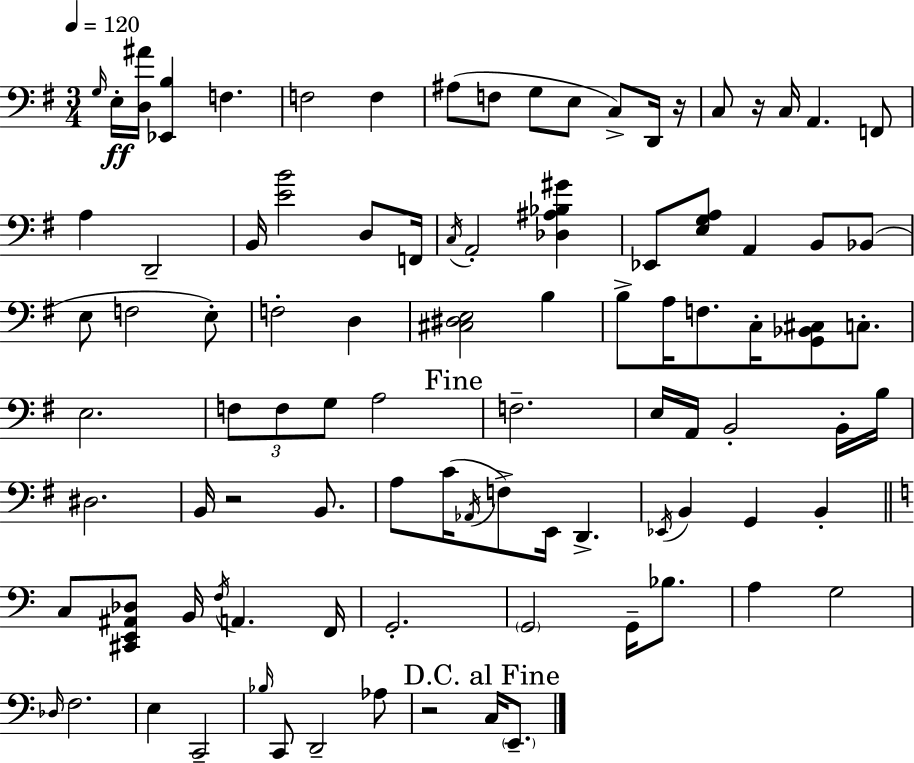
X:1
T:
M:3/4
L:1/8
Q:1/4=120
K:Em clef=bass
{G,/2} !ff!.E,/2 [D,^A]/2 [_E,,B,]2 =F,3 | =F,4 =F,2 | (^A, =F, G, E, !accent!C,) D,,/2 z/2 | C, z/2 C,/2 A,,3 =F,, |
A,2 !tenuto!D,,4 | B,,/2 [EB]4 D, =F,,/2 | {/C,/2} .A,,4 [_D,^A,_B,^G]2 | _E,, [=E,G,A,] A,,2 B,, (_B,, |
E, =F,4 .E,) | .=F,4 D,2 | [^C,^D,E,]4 B,2 | !accent!B, A,/2 =F,3/2 .C,/2 [G,,_B,,^C,] .=C,3/2 |
E,6 | (3=F, =F, G, A,4 "^Fine"| !tenuto!=F,6 | E,/2 A,,/2 .B,,4 .B,,/2 B,/2 |
^D,6 | B,,/2 z4 B,,3/2 | A, (C/2 {/_A,,/2} !accent!=F,) E,,/2 !accent!D,,3 | {/_E,,/2} B,,2 G,,2 .B,,2 ||
K:Am clef=bass
C, [^C,,E,,^A,,_D,] B,,/2 {/F,/2} =A,,3 F,,/2 | .G,,6 | G,,4 !tenuto!G,,/2 _B,3/2 | A,2 G,4 |
{_D,/2} F,6 | E,2 !tenuto!C,,4 | {_B,/2} C,, !tenuto!D,,4 _A, | z4 C,/2 !tenuto!E,,3/2 "^D.C. al Fine"|]